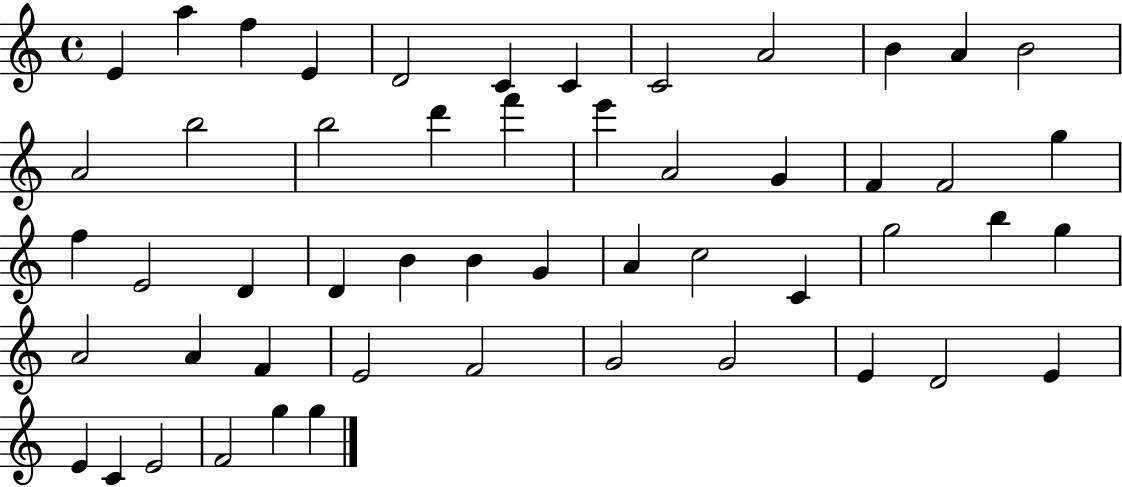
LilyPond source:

{
  \clef treble
  \time 4/4
  \defaultTimeSignature
  \key c \major
  e'4 a''4 f''4 e'4 | d'2 c'4 c'4 | c'2 a'2 | b'4 a'4 b'2 | \break a'2 b''2 | b''2 d'''4 f'''4 | e'''4 a'2 g'4 | f'4 f'2 g''4 | \break f''4 e'2 d'4 | d'4 b'4 b'4 g'4 | a'4 c''2 c'4 | g''2 b''4 g''4 | \break a'2 a'4 f'4 | e'2 f'2 | g'2 g'2 | e'4 d'2 e'4 | \break e'4 c'4 e'2 | f'2 g''4 g''4 | \bar "|."
}